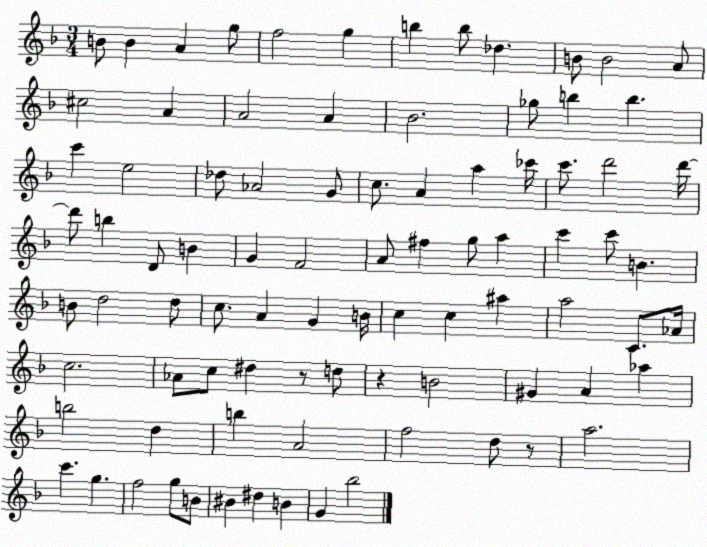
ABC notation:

X:1
T:
M:3/4
L:1/8
K:F
=B =B2 A2 g | f4 g2 | =b2 =b _d3 | =B =B4 A |
^c4 A2 | A4 A2 | B6 | _g =b2 =b3 |
c'2 e4 | _d _A4 G | c3/2 A2 a2 _c'/2 | c'3/2 d'4 d'/2- |
d' =b2 D =B2 | G2 F4 | A ^f2 g a2 | c'2 c' =B3 |
=B d4 d | c3/2 A2 G2 =B/2 | c2 c2 ^a2 | a4 C3/2 _A/2 |
c6 | _A c ^d2 z =d | z2 =B4 | ^G2 A2 _a2 |
=b4 d2 | =b2 A4 | f4 d z | a6 |
c'3 g3 | f4 g =B | ^B2 ^d2 =B2 | G2 b4 |]